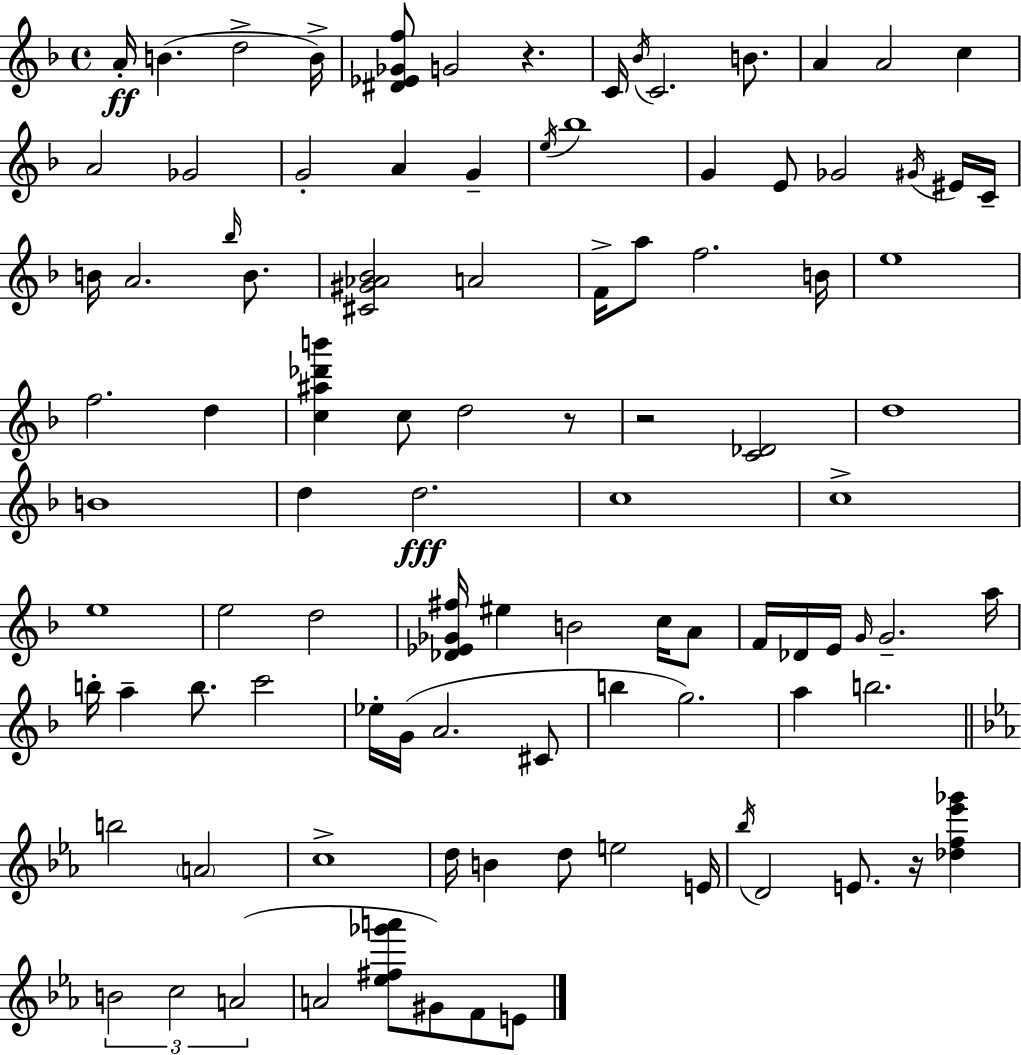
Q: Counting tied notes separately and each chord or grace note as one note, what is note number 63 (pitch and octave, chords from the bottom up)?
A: A5